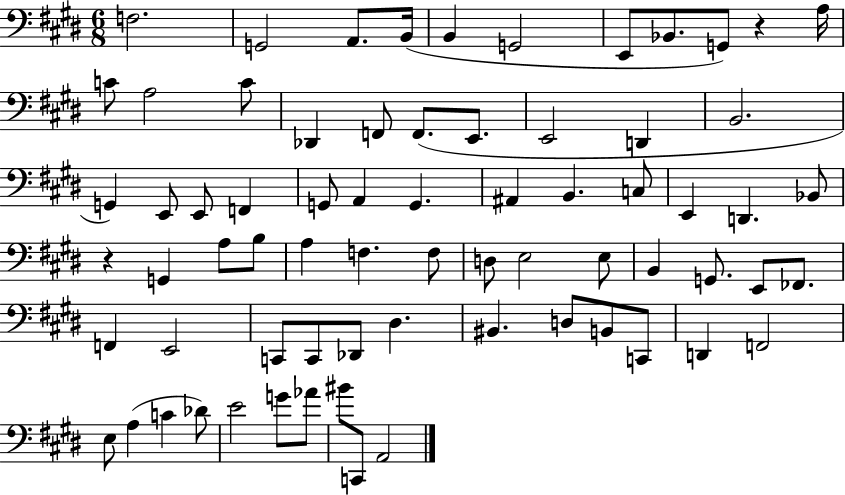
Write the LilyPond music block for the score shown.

{
  \clef bass
  \numericTimeSignature
  \time 6/8
  \key e \major
  f2. | g,2 a,8. b,16( | b,4 g,2 | e,8 bes,8. g,8) r4 a16 | \break c'8 a2 c'8 | des,4 f,8 f,8.( e,8. | e,2 d,4 | b,2. | \break g,4) e,8 e,8 f,4 | g,8 a,4 g,4. | ais,4 b,4. c8 | e,4 d,4. bes,8 | \break r4 g,4 a8 b8 | a4 f4. f8 | d8 e2 e8 | b,4 g,8. e,8 fes,8. | \break f,4 e,2 | c,8 c,8 des,8 dis4. | bis,4. d8 b,8 c,8 | d,4 f,2 | \break e8 a4( c'4 des'8) | e'2 g'8 aes'8 | bis'8 c,8 a,2 | \bar "|."
}